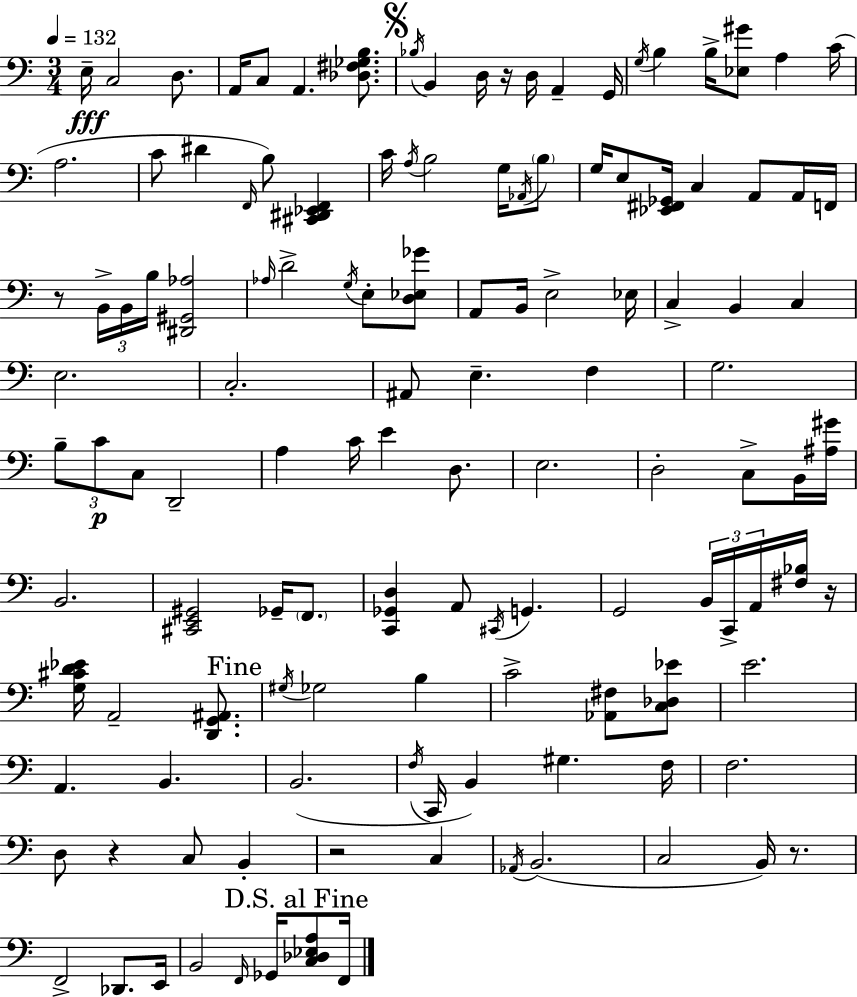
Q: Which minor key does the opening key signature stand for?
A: A minor